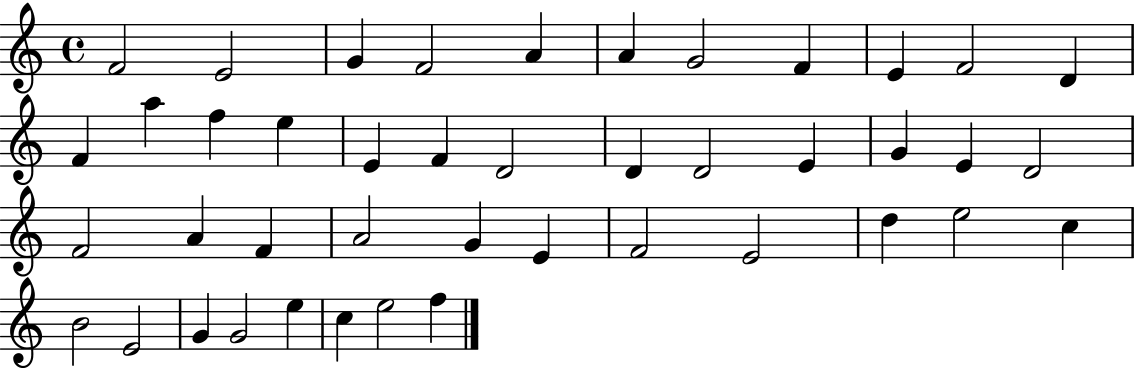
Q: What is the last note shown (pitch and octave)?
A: F5